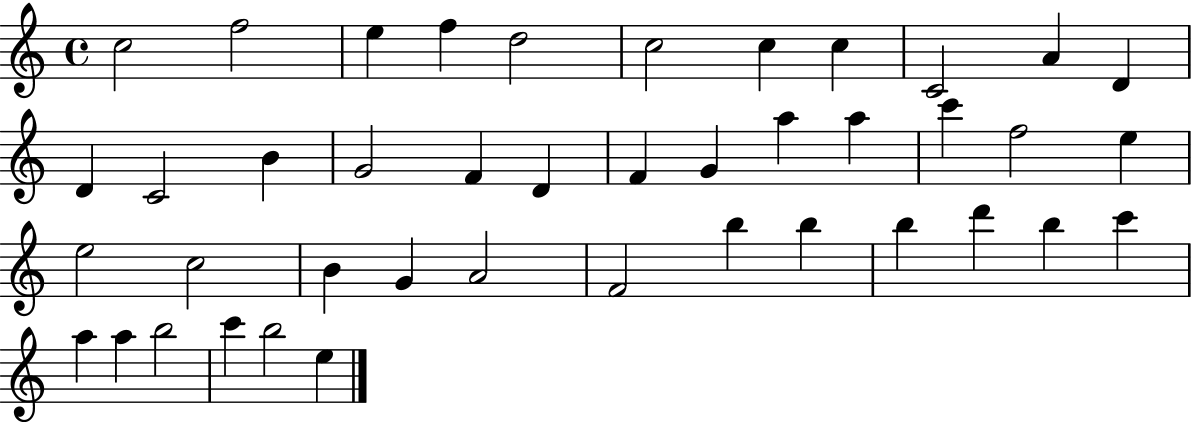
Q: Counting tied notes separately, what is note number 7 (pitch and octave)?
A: C5